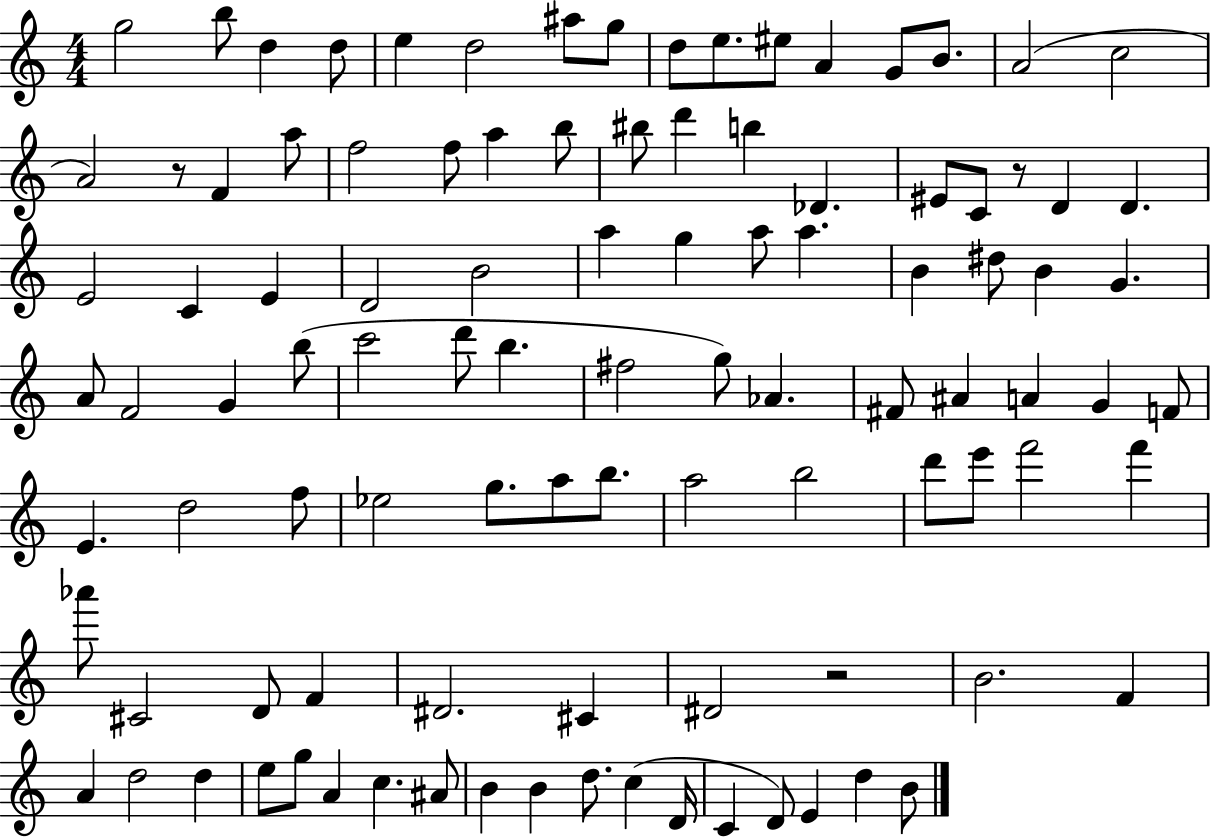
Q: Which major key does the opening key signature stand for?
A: C major